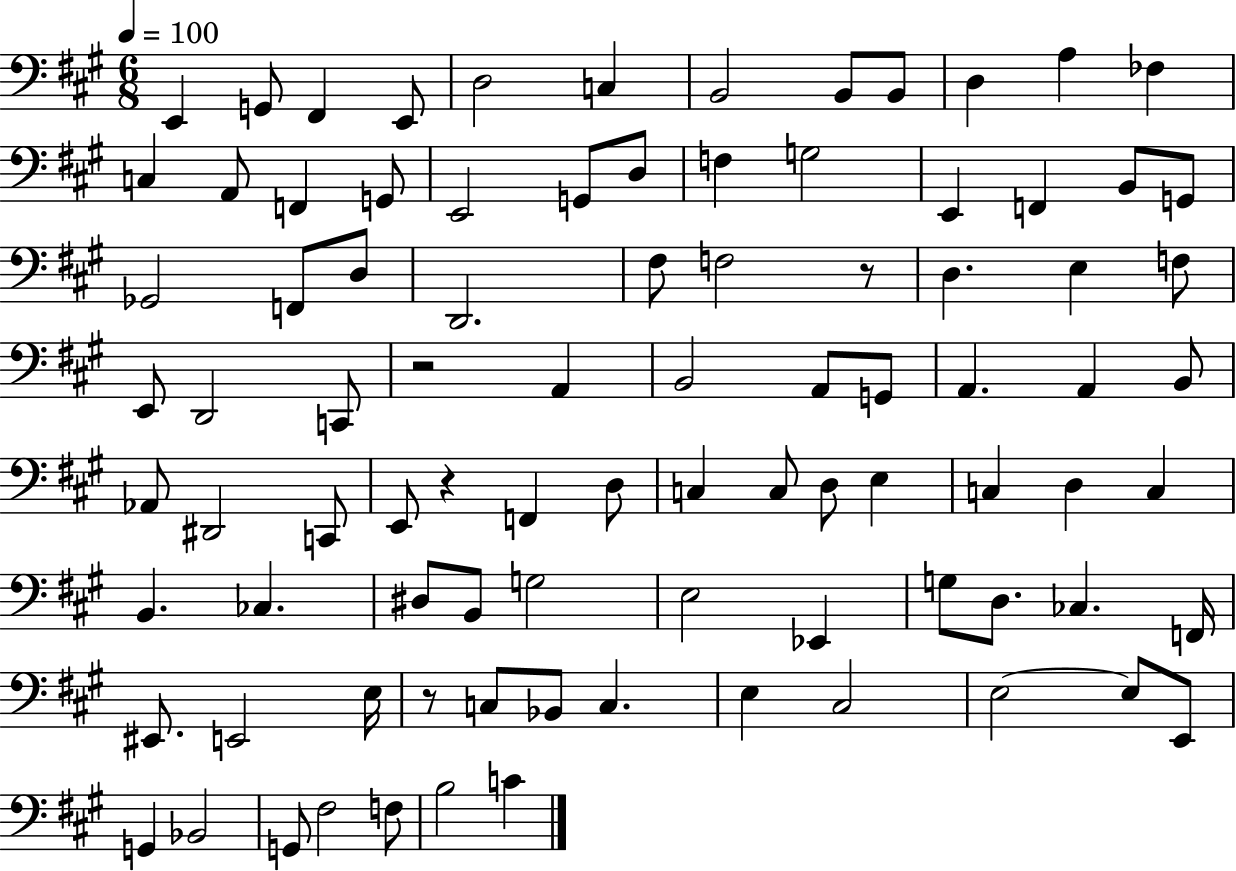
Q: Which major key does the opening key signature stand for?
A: A major